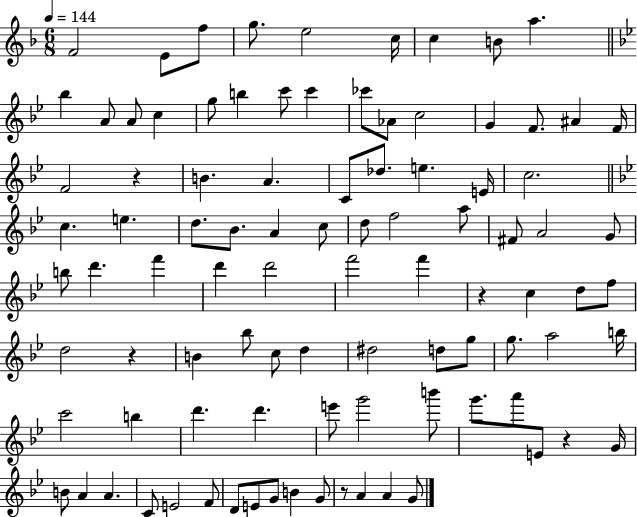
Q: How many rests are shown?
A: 5